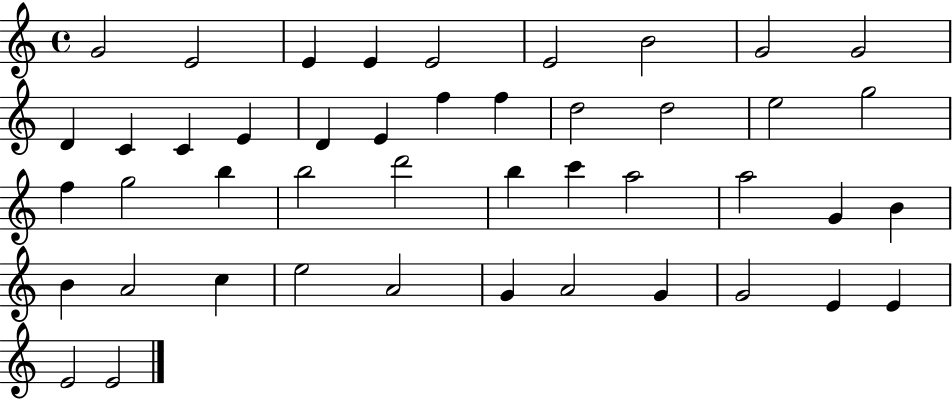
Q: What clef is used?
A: treble